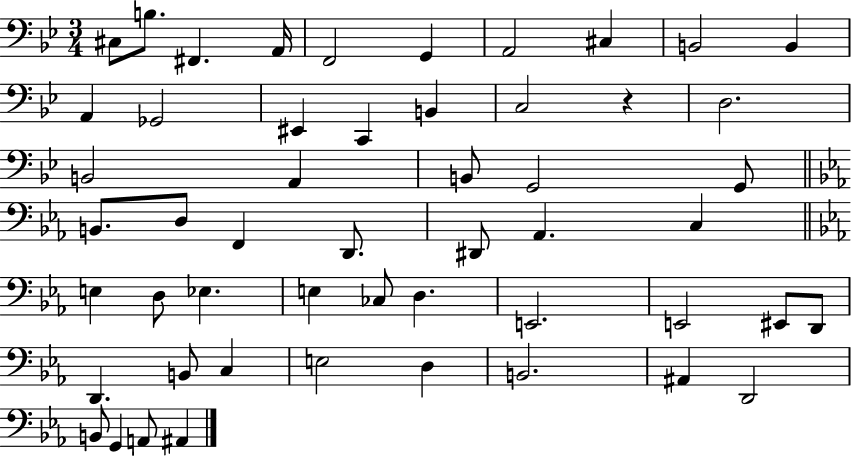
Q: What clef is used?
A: bass